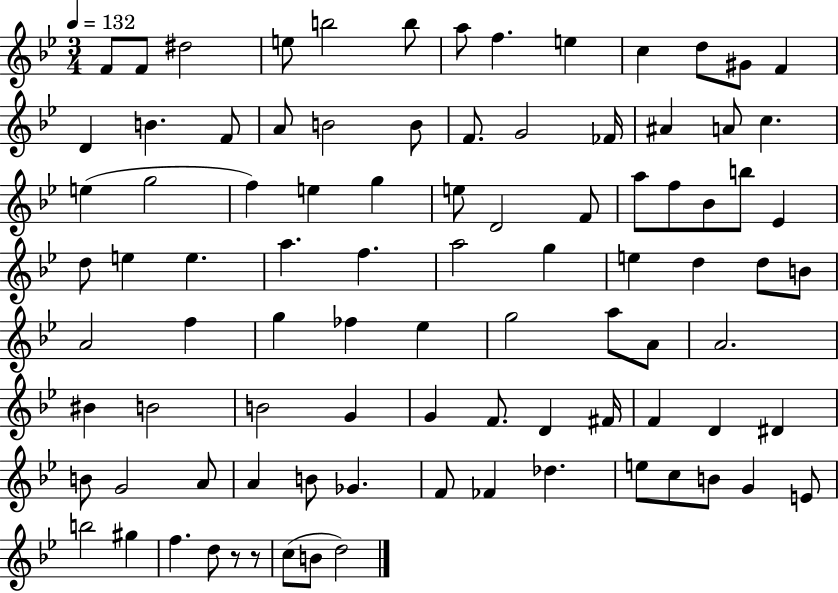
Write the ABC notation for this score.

X:1
T:
M:3/4
L:1/8
Q:1/4=132
K:Bb
F F ^d4 | =e =b4 =b | a f3 =e2 | c2 d ^G F2 |
D2 =B3 F | A =B4 =B | F3/2 G4 _F/2 | ^A2 =A c3 |
(=e2 g4 | f2) =e2 g2 | =e D4 F | a f B =b E2 |
d =e2 =e3 | a3 f3 | a4 g2 | =e2 d2 d =B |
A4 f2 | g2 _f2 e2 | g4 a A | A6 |
^B2 =B4 | =B4 G2 | G2 F3/2 D2 ^F/2 | F2 D2 ^D2 |
=B G4 A | A2 =B _G3 | F _F2 _d3 | =e c =B G2 =E |
=b4 ^g2 | f3 d z z | (c =B d4) |]